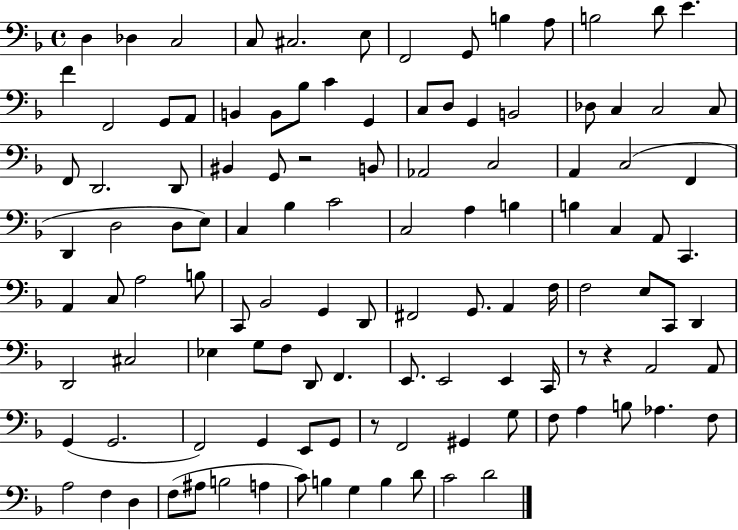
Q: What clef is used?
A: bass